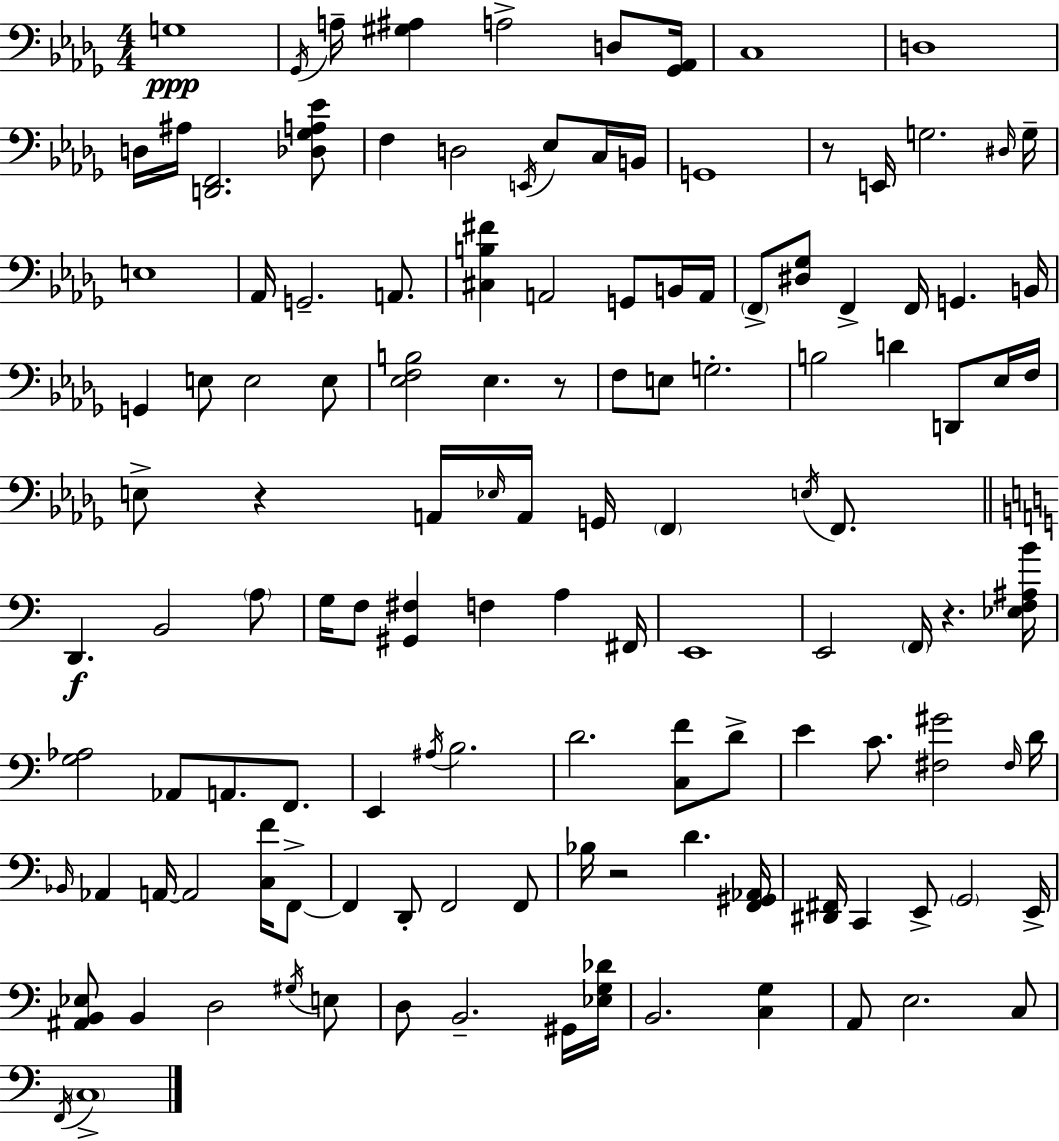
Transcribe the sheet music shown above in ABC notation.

X:1
T:
M:4/4
L:1/8
K:Bbm clef=bass
!ppp!=G,8 | {/G,,/2} !tenuto!=A,/2 [^G,^A,]2 !accent!=A,4 =D, [_G,,_A,,]/2 | C,8 | =D,8 |
=D,/2 ^A,/2 [=D,,F,,]6 [_D,G,=A,E] | F,2 =D,4 {/=E,,/2} _E, C,/2 =B,,/2 | =G,,8 | z =E,,/2 =G,6 {^D,/2} !tenuto!=G,/2 |
=E,8 | A,,/2 !tenuto!=G,,6 =A,,3/2 | [^C,=B,^F]2 =A,,4 =G,, =B,,/2 =A,,/2 | !accent!F,, [^D,G,] !accent!F,,2 F,,/2 =G,,3 =B,,/2 |
=G,,2 =E, =E,4 =E, | [E,F,=B,]4 E,3 z | F, =E, .=G,6 | =B,4 =D2 =D,, E,/2 F,/2 |
!accent!=E, z2 =A,,/2 {_E,/2} =A,,/2 =G,,/2 F,,2 {/=E,/2} F,,3/2 ||
K:C clef=bass
!f!D,,3 B,,4 A, | G,/2 F, [^G,,^F,]2 =F,2 A,2 ^F,,/2 | E,,8 | E,,4 F,,/2 z3 [_E,F,^A,B]/2 |
[G,_A,]4 _A,, =A,,3/2 F,,3/2 | E,,2 {/^A,/2} B,6 | D6 [C,F] !accent!D | E2 C3/2 [^F,^G]4 {^F,/2} D/2 |
{_B,,/2} _A,,2 =A,,/2- =A,,4 [C,F]/2 !accent!F,,- | F,,2 .D,, F,,4 F,, | _B,/2 z4 D3 [F,,^G,,_A,,]/2 | [^D,,^F,,]/2 C,,2 !accent!E,, G,,4 !accent!E,,/2 |
[^A,,B,,_E,] B,,2 D,4 {/^G,/2} =E, | D, !tenuto!B,,6 ^G,,/2 [_E,=G,_D]/2 | B,,6 [C,G,]2 | A,, E,6 C, |
{/F,,/2} !accent!C,8 |]